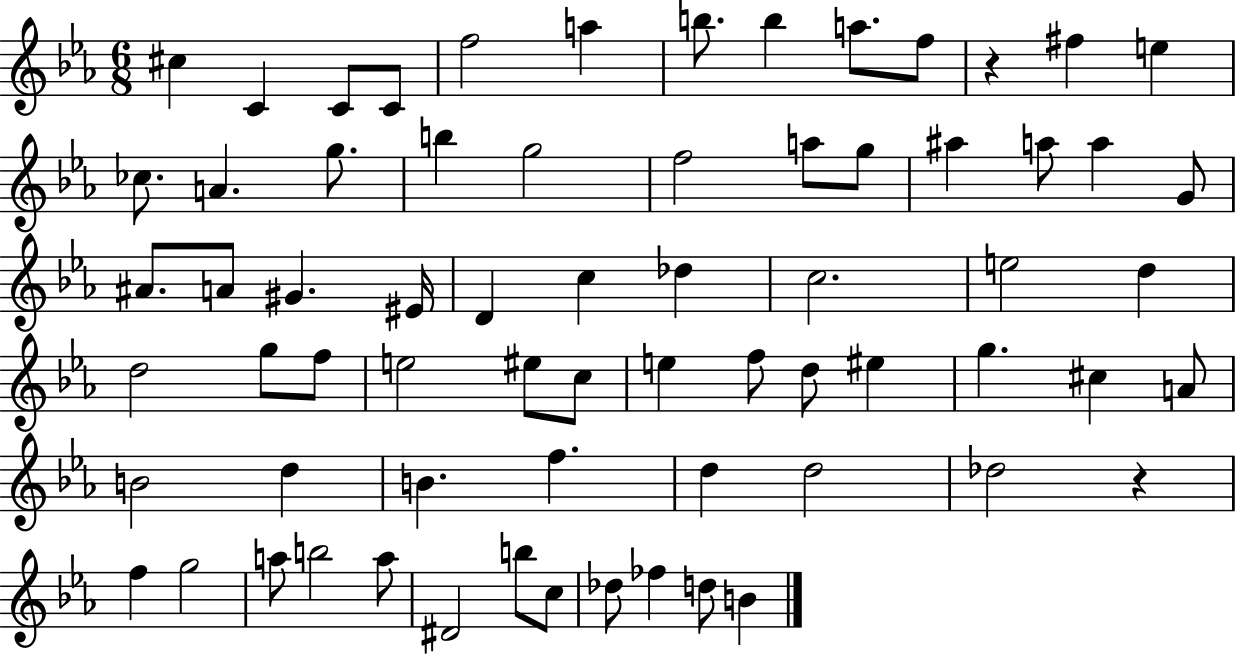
{
  \clef treble
  \numericTimeSignature
  \time 6/8
  \key ees \major
  cis''4 c'4 c'8 c'8 | f''2 a''4 | b''8. b''4 a''8. f''8 | r4 fis''4 e''4 | \break ces''8. a'4. g''8. | b''4 g''2 | f''2 a''8 g''8 | ais''4 a''8 a''4 g'8 | \break ais'8. a'8 gis'4. eis'16 | d'4 c''4 des''4 | c''2. | e''2 d''4 | \break d''2 g''8 f''8 | e''2 eis''8 c''8 | e''4 f''8 d''8 eis''4 | g''4. cis''4 a'8 | \break b'2 d''4 | b'4. f''4. | d''4 d''2 | des''2 r4 | \break f''4 g''2 | a''8 b''2 a''8 | dis'2 b''8 c''8 | des''8 fes''4 d''8 b'4 | \break \bar "|."
}